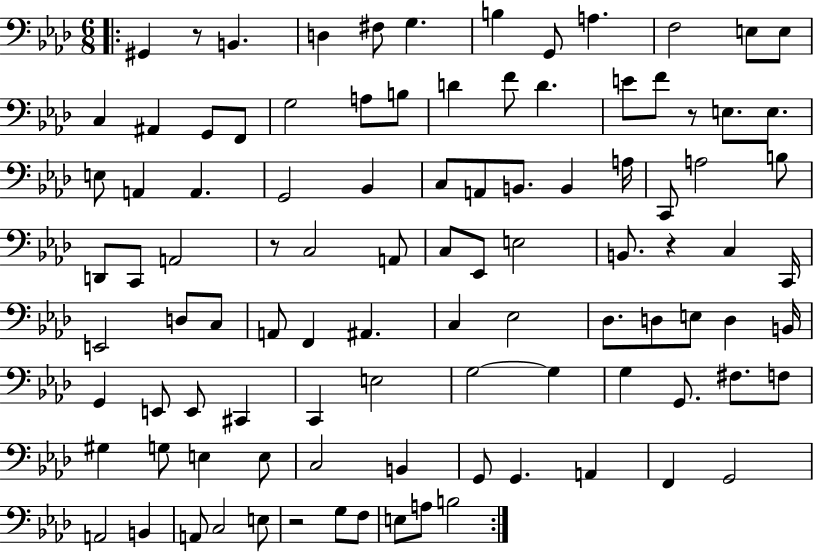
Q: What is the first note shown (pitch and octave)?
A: G#2